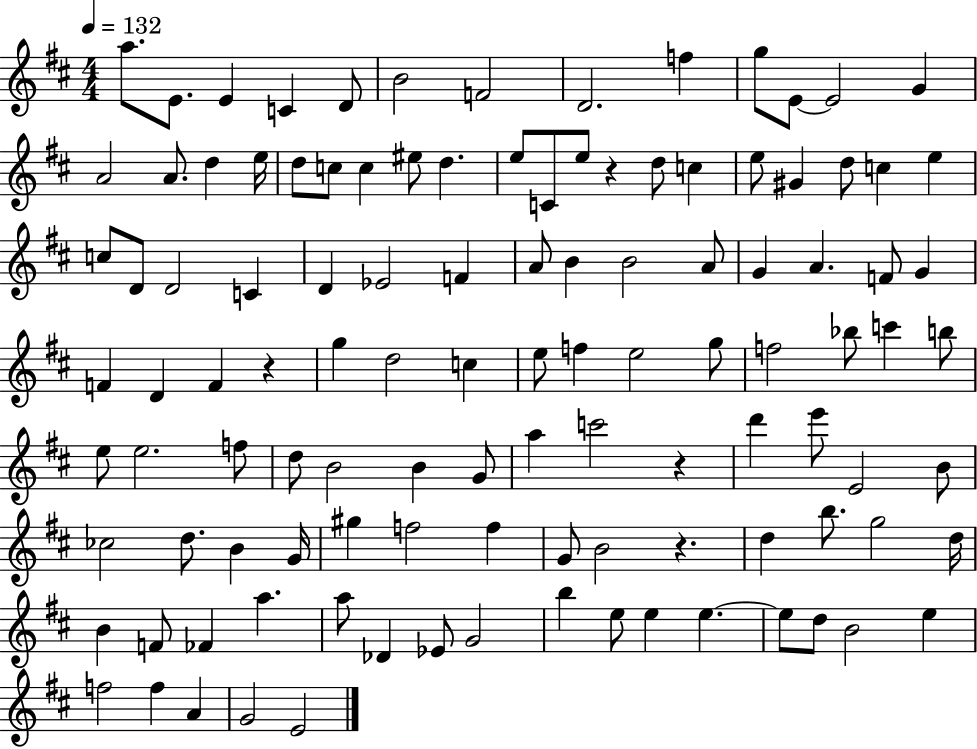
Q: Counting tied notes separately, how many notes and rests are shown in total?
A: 112